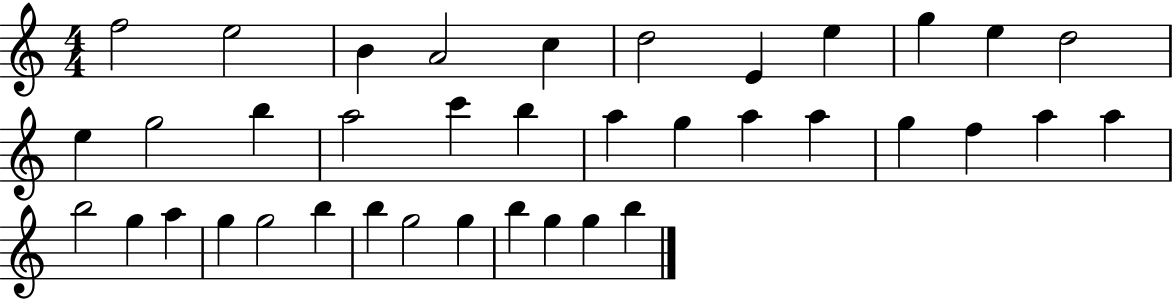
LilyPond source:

{
  \clef treble
  \numericTimeSignature
  \time 4/4
  \key c \major
  f''2 e''2 | b'4 a'2 c''4 | d''2 e'4 e''4 | g''4 e''4 d''2 | \break e''4 g''2 b''4 | a''2 c'''4 b''4 | a''4 g''4 a''4 a''4 | g''4 f''4 a''4 a''4 | \break b''2 g''4 a''4 | g''4 g''2 b''4 | b''4 g''2 g''4 | b''4 g''4 g''4 b''4 | \break \bar "|."
}